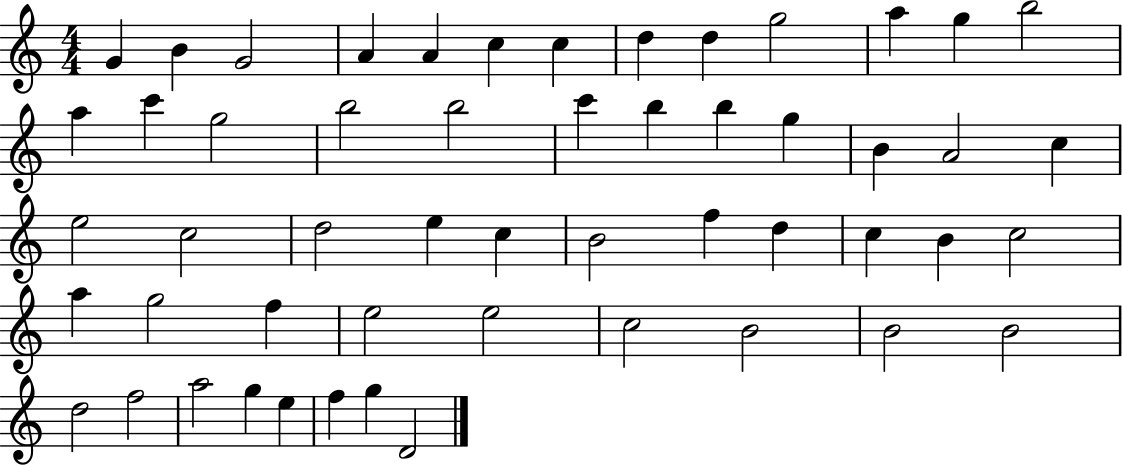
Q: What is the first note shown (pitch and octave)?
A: G4